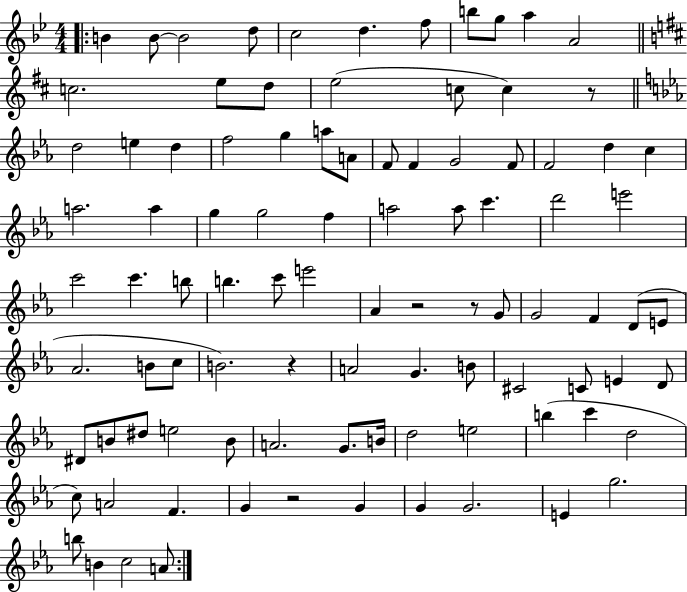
B4/q B4/e B4/h D5/e C5/h D5/q. F5/e B5/e G5/e A5/q A4/h C5/h. E5/e D5/e E5/h C5/e C5/q R/e D5/h E5/q D5/q F5/h G5/q A5/e A4/e F4/e F4/q G4/h F4/e F4/h D5/q C5/q A5/h. A5/q G5/q G5/h F5/q A5/h A5/e C6/q. D6/h E6/h C6/h C6/q. B5/e B5/q. C6/e E6/h Ab4/q R/h R/e G4/e G4/h F4/q D4/e E4/e Ab4/h. B4/e C5/e B4/h. R/q A4/h G4/q. B4/e C#4/h C4/e E4/q D4/e D#4/e B4/e D#5/e E5/h B4/e A4/h. G4/e. B4/s D5/h E5/h B5/q C6/q D5/h C5/e A4/h F4/q. G4/q R/h G4/q G4/q G4/h. E4/q G5/h. B5/e B4/q C5/h A4/e